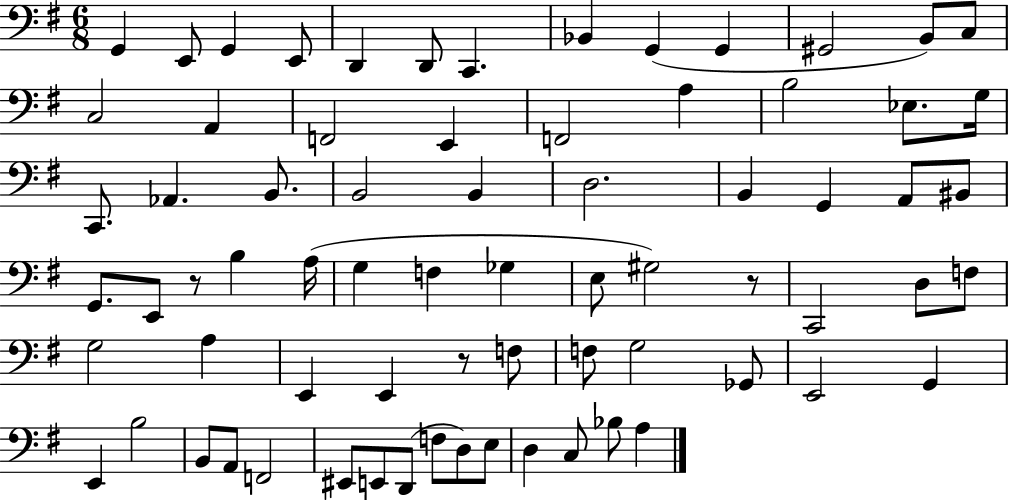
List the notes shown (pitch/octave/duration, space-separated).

G2/q E2/e G2/q E2/e D2/q D2/e C2/q. Bb2/q G2/q G2/q G#2/h B2/e C3/e C3/h A2/q F2/h E2/q F2/h A3/q B3/h Eb3/e. G3/s C2/e. Ab2/q. B2/e. B2/h B2/q D3/h. B2/q G2/q A2/e B#2/e G2/e. E2/e R/e B3/q A3/s G3/q F3/q Gb3/q E3/e G#3/h R/e C2/h D3/e F3/e G3/h A3/q E2/q E2/q R/e F3/e F3/e G3/h Gb2/e E2/h G2/q E2/q B3/h B2/e A2/e F2/h E#2/e E2/e D2/e F3/e D3/e E3/e D3/q C3/e Bb3/e A3/q